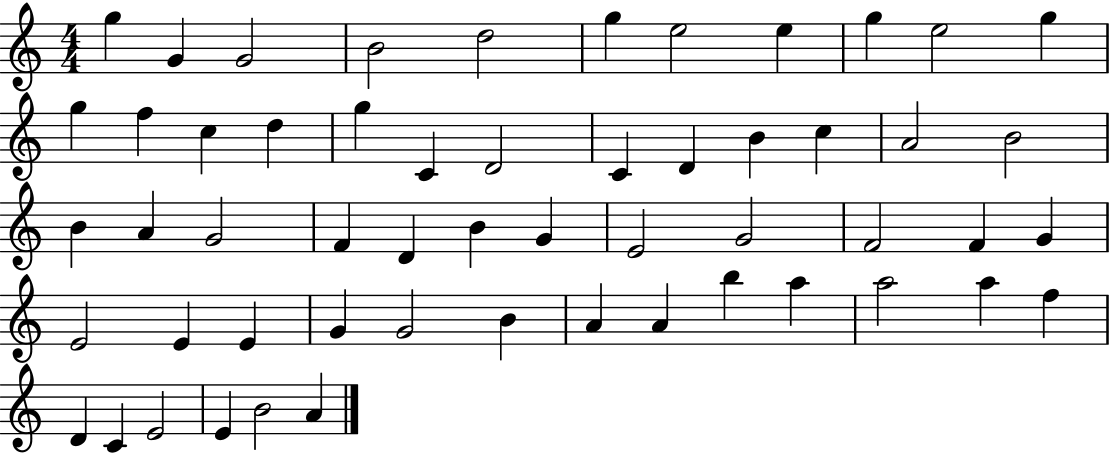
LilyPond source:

{
  \clef treble
  \numericTimeSignature
  \time 4/4
  \key c \major
  g''4 g'4 g'2 | b'2 d''2 | g''4 e''2 e''4 | g''4 e''2 g''4 | \break g''4 f''4 c''4 d''4 | g''4 c'4 d'2 | c'4 d'4 b'4 c''4 | a'2 b'2 | \break b'4 a'4 g'2 | f'4 d'4 b'4 g'4 | e'2 g'2 | f'2 f'4 g'4 | \break e'2 e'4 e'4 | g'4 g'2 b'4 | a'4 a'4 b''4 a''4 | a''2 a''4 f''4 | \break d'4 c'4 e'2 | e'4 b'2 a'4 | \bar "|."
}